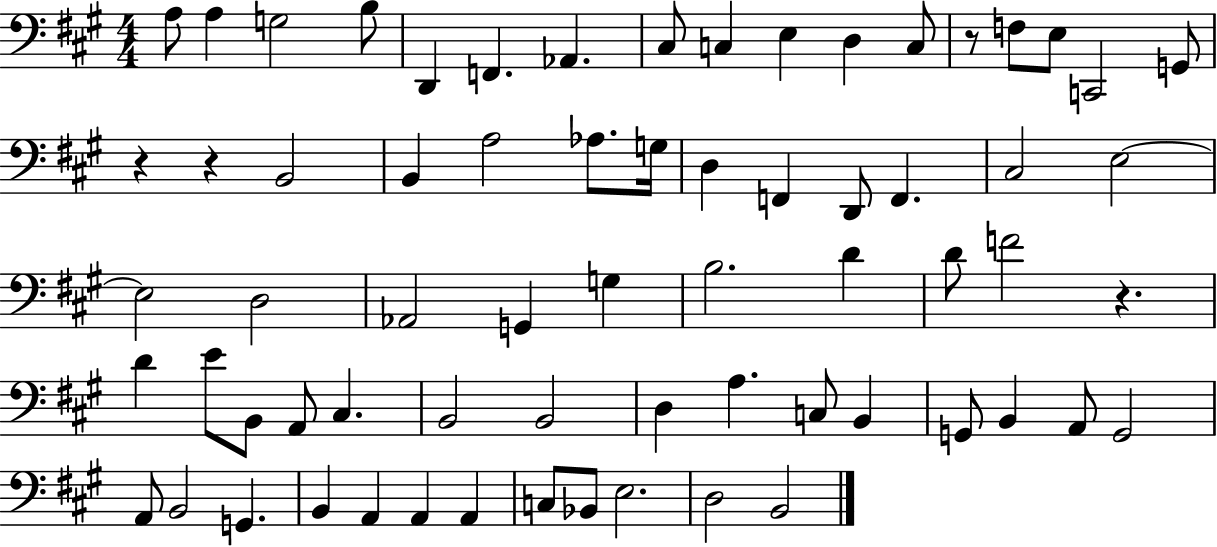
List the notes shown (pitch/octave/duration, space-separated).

A3/e A3/q G3/h B3/e D2/q F2/q. Ab2/q. C#3/e C3/q E3/q D3/q C3/e R/e F3/e E3/e C2/h G2/e R/q R/q B2/h B2/q A3/h Ab3/e. G3/s D3/q F2/q D2/e F2/q. C#3/h E3/h E3/h D3/h Ab2/h G2/q G3/q B3/h. D4/q D4/e F4/h R/q. D4/q E4/e B2/e A2/e C#3/q. B2/h B2/h D3/q A3/q. C3/e B2/q G2/e B2/q A2/e G2/h A2/e B2/h G2/q. B2/q A2/q A2/q A2/q C3/e Bb2/e E3/h. D3/h B2/h